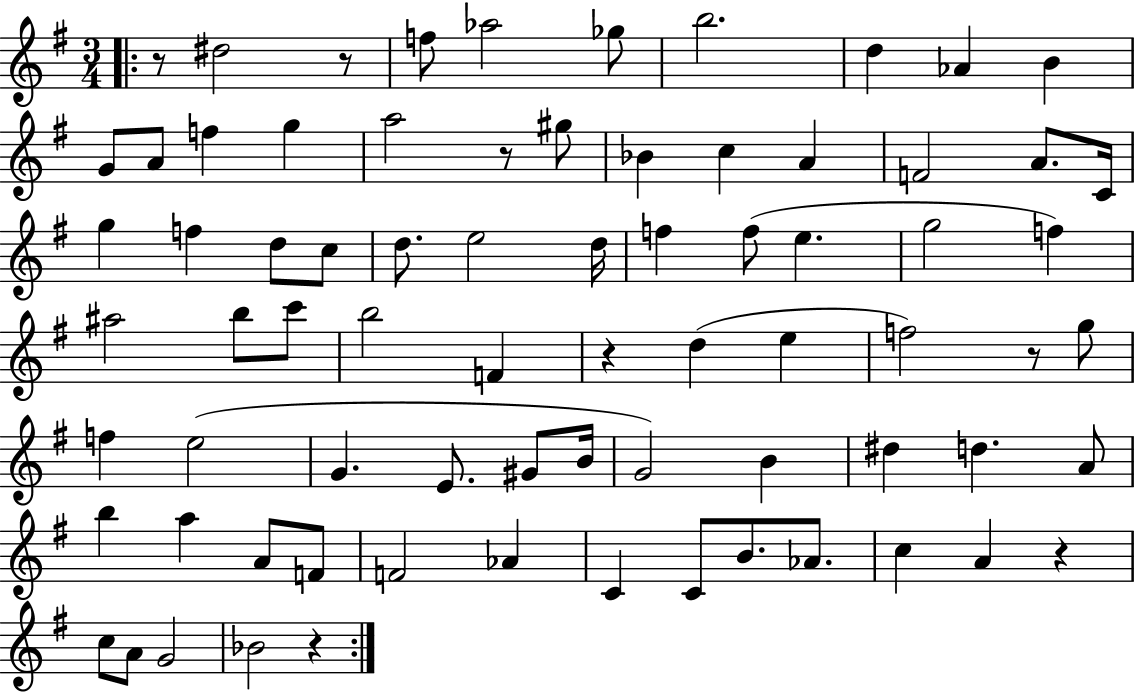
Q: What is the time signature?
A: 3/4